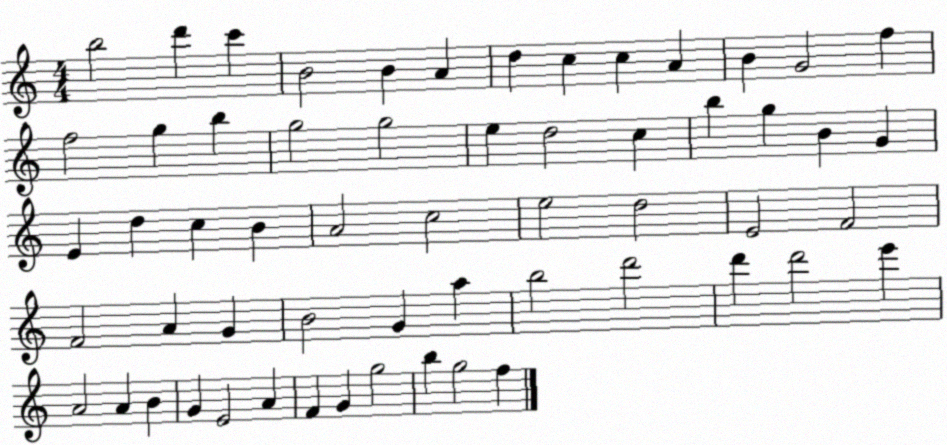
X:1
T:
M:4/4
L:1/8
K:C
b4 d'2 c'2 | B4 B2 A2 | d2 c2 c2 A2 | B2 G4 f2 |
f4 g2 b2 | g4 g4 | e2 d4 c2 | b2 g2 B2 G2 |
E2 d2 c2 B2 | A4 c4 | e4 d4 | E4 F4 |
F4 A2 G2 | B4 G2 a2 | b4 d'4 | d'2 d'4 e'2 |
A4 A2 B2 | G2 E4 A2 | F2 G2 g4 | b2 g4 f2 |]